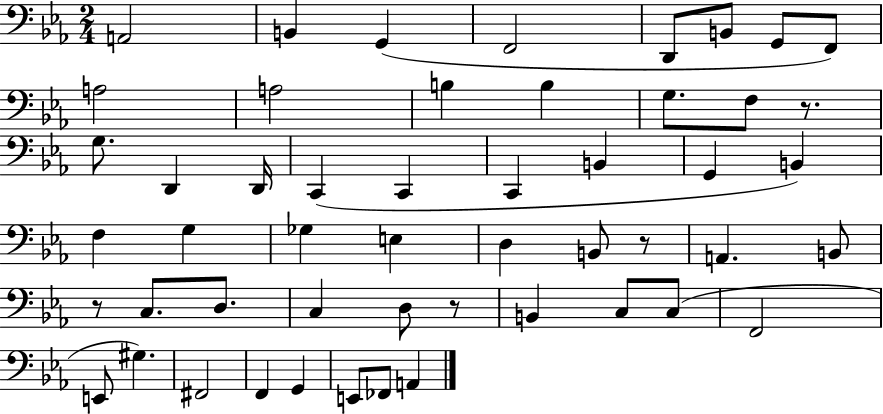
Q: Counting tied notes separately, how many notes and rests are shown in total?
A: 51